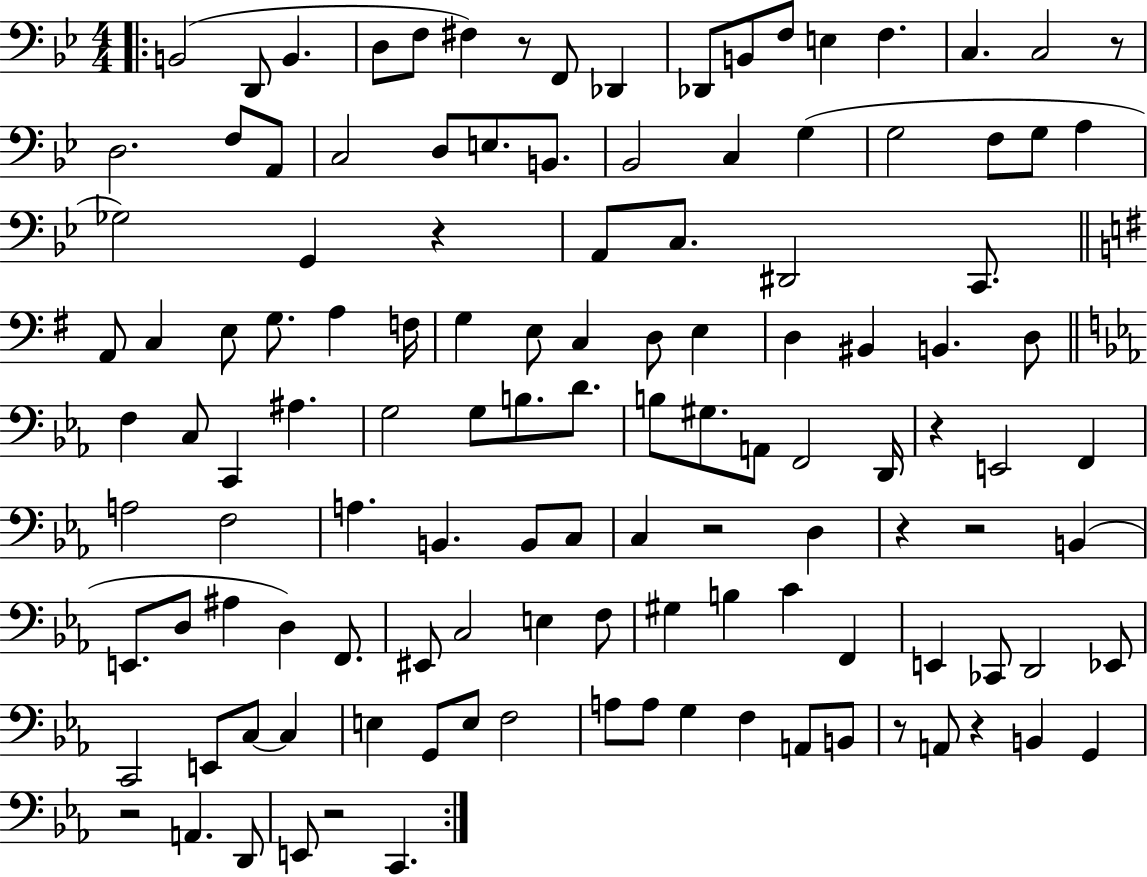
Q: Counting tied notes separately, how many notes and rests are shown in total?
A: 123